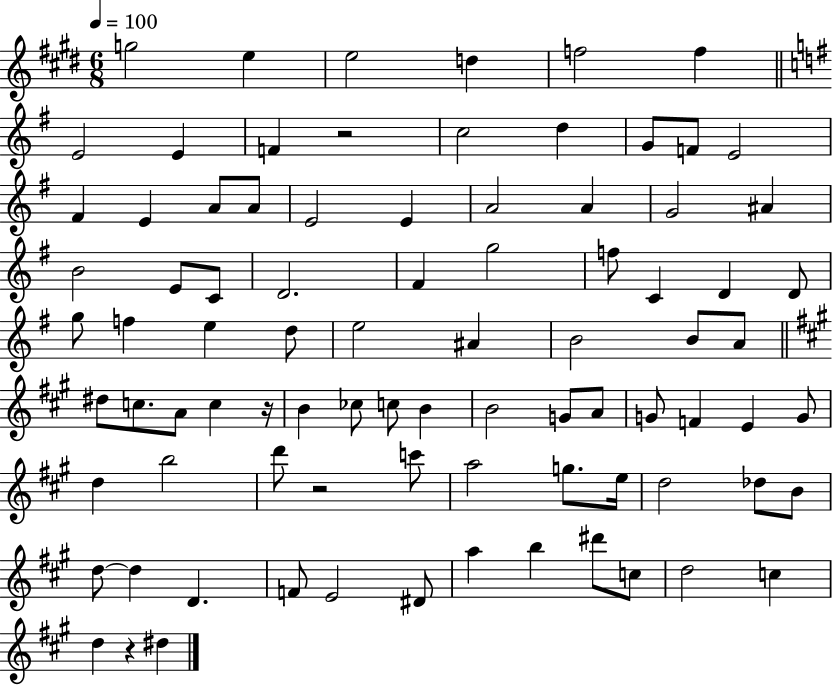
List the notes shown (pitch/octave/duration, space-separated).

G5/h E5/q E5/h D5/q F5/h F5/q E4/h E4/q F4/q R/h C5/h D5/q G4/e F4/e E4/h F#4/q E4/q A4/e A4/e E4/h E4/q A4/h A4/q G4/h A#4/q B4/h E4/e C4/e D4/h. F#4/q G5/h F5/e C4/q D4/q D4/e G5/e F5/q E5/q D5/e E5/h A#4/q B4/h B4/e A4/e D#5/e C5/e. A4/e C5/q R/s B4/q Cb5/e C5/e B4/q B4/h G4/e A4/e G4/e F4/q E4/q G4/e D5/q B5/h D6/e R/h C6/e A5/h G5/e. E5/s D5/h Db5/e B4/e D5/e D5/q D4/q. F4/e E4/h D#4/e A5/q B5/q D#6/e C5/e D5/h C5/q D5/q R/q D#5/q